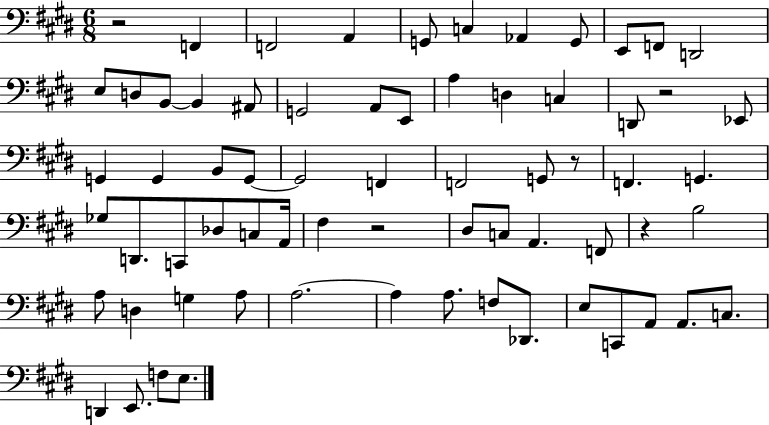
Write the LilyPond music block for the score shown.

{
  \clef bass
  \numericTimeSignature
  \time 6/8
  \key e \major
  r2 f,4 | f,2 a,4 | g,8 c4 aes,4 g,8 | e,8 f,8 d,2 | \break e8 d8 b,8~ b,4 ais,8 | g,2 a,8 e,8 | a4 d4 c4 | d,8 r2 ees,8 | \break g,4 g,4 b,8 g,8~ | g,2 f,4 | f,2 g,8 r8 | f,4. g,4. | \break ges8 d,8. c,8 des8 c8 a,16 | fis4 r2 | dis8 c8 a,4. f,8 | r4 b2 | \break a8 d4 g4 a8 | a2.~ | a4 a8. f8 des,8. | e8 c,8 a,8 a,8. c8. | \break d,4 e,8. f8 e8. | \bar "|."
}